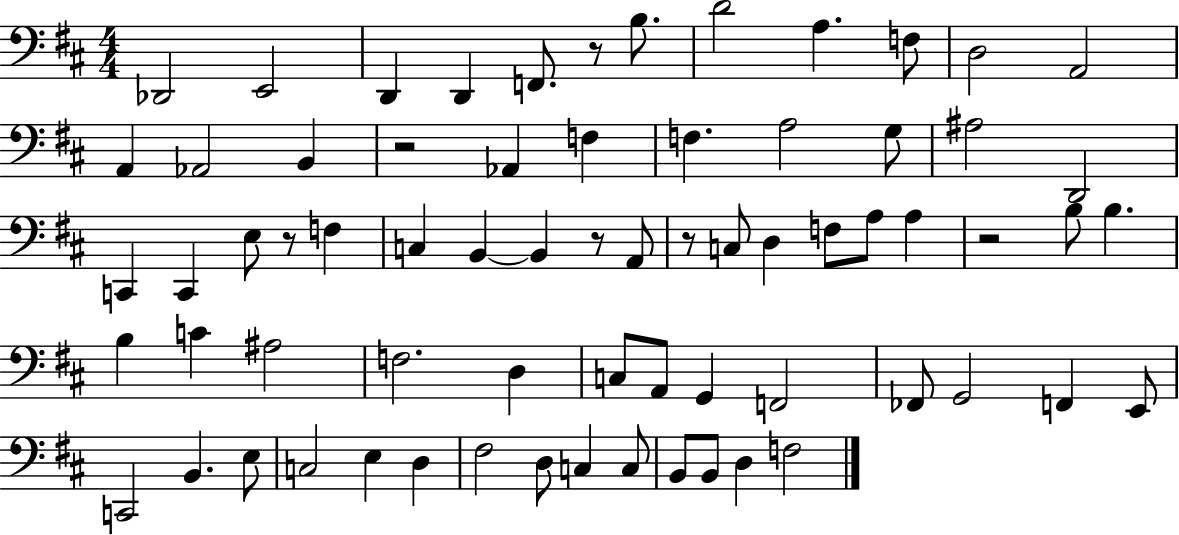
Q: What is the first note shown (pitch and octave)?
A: Db2